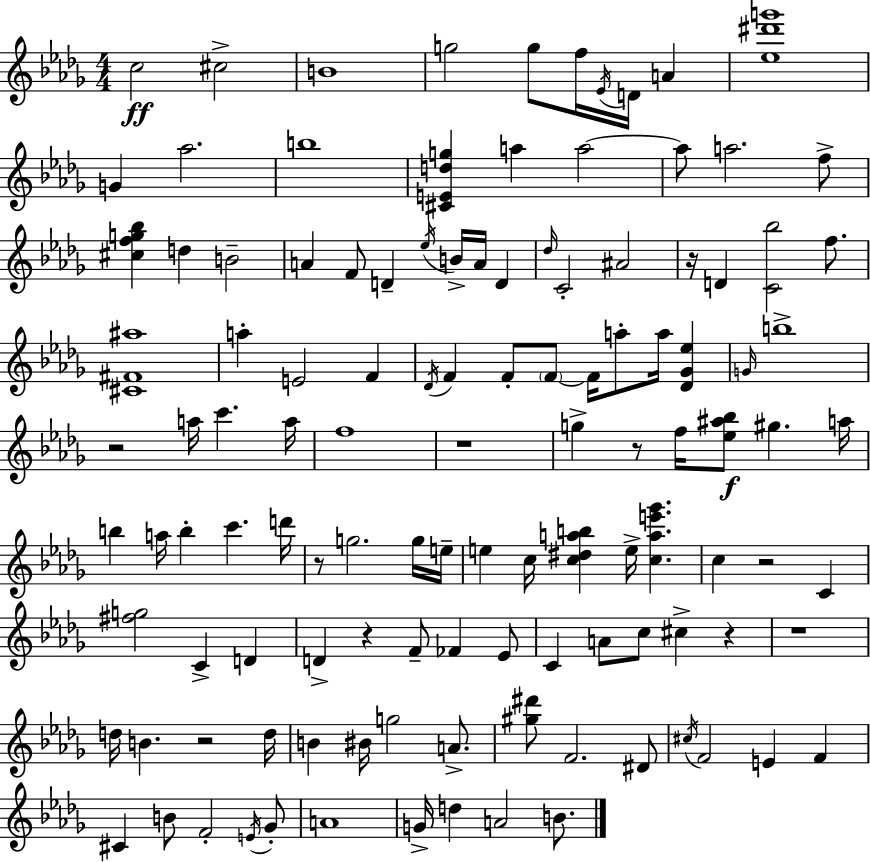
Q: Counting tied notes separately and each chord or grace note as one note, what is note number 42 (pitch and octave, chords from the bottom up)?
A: F4